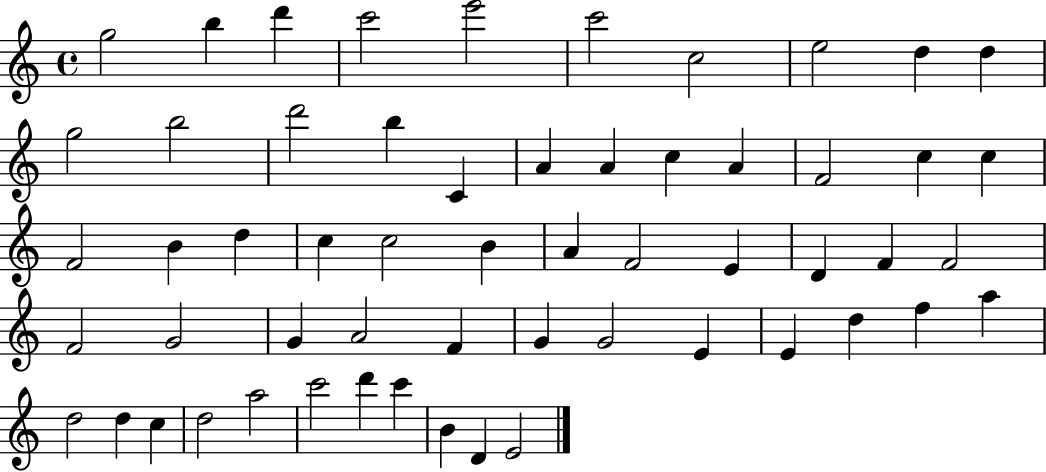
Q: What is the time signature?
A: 4/4